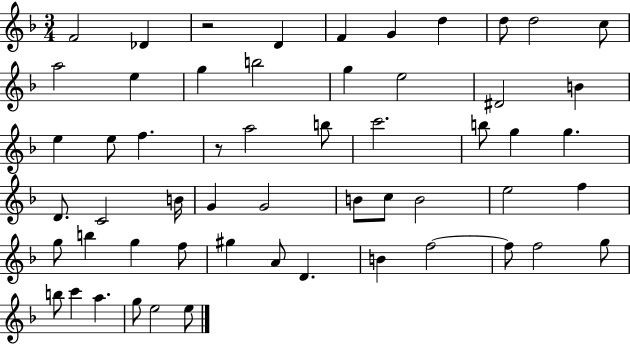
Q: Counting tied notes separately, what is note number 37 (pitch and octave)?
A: G5